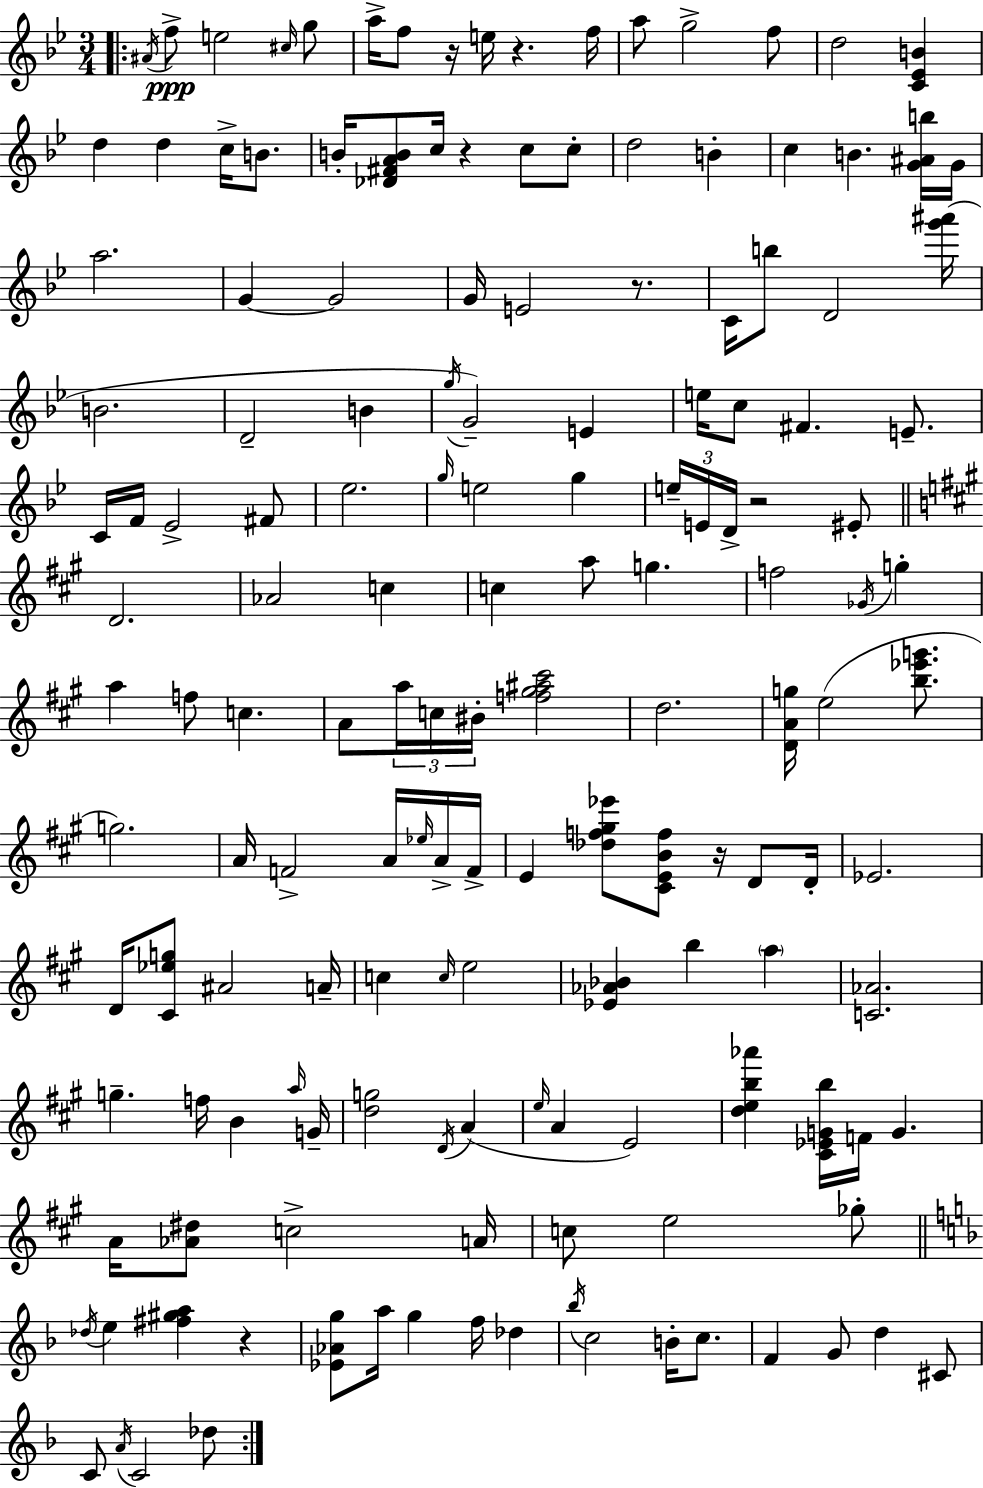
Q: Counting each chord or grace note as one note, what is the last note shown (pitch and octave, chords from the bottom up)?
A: Db5